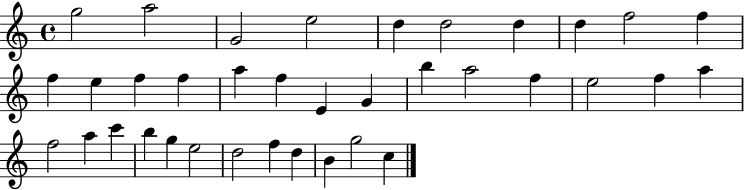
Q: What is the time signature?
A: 4/4